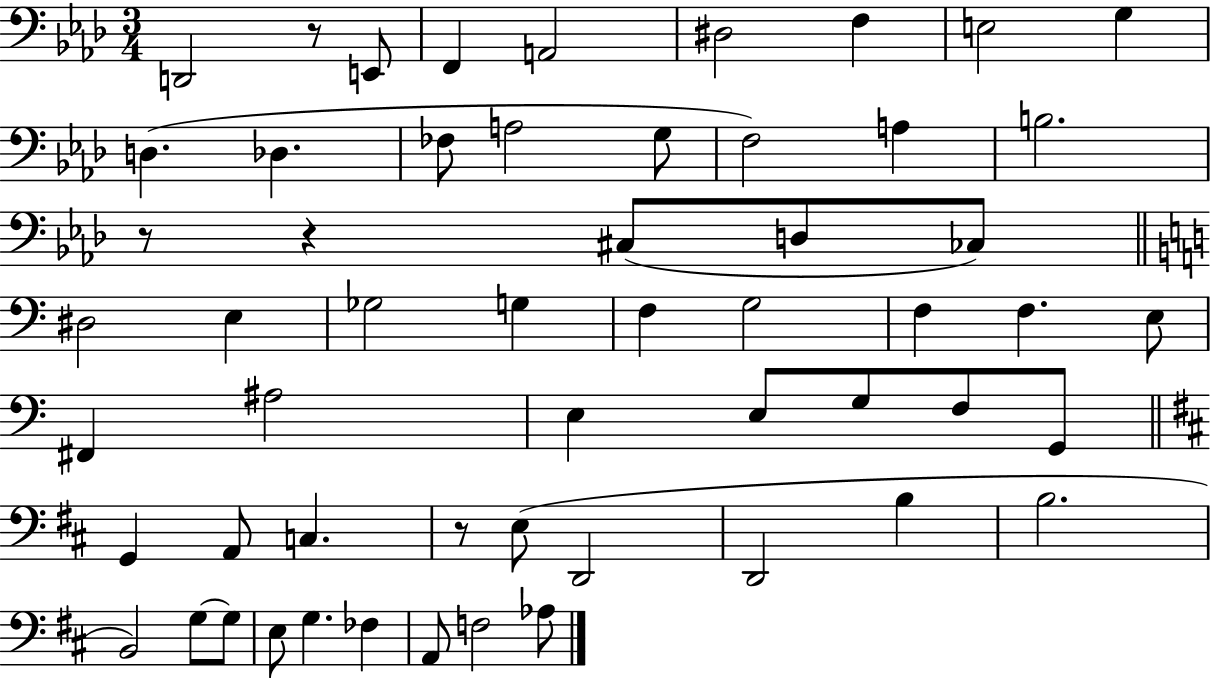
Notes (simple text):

D2/h R/e E2/e F2/q A2/h D#3/h F3/q E3/h G3/q D3/q. Db3/q. Fb3/e A3/h G3/e F3/h A3/q B3/h. R/e R/q C#3/e D3/e Cb3/e D#3/h E3/q Gb3/h G3/q F3/q G3/h F3/q F3/q. E3/e F#2/q A#3/h E3/q E3/e G3/e F3/e G2/e G2/q A2/e C3/q. R/e E3/e D2/h D2/h B3/q B3/h. B2/h G3/e G3/e E3/e G3/q. Fb3/q A2/e F3/h Ab3/e